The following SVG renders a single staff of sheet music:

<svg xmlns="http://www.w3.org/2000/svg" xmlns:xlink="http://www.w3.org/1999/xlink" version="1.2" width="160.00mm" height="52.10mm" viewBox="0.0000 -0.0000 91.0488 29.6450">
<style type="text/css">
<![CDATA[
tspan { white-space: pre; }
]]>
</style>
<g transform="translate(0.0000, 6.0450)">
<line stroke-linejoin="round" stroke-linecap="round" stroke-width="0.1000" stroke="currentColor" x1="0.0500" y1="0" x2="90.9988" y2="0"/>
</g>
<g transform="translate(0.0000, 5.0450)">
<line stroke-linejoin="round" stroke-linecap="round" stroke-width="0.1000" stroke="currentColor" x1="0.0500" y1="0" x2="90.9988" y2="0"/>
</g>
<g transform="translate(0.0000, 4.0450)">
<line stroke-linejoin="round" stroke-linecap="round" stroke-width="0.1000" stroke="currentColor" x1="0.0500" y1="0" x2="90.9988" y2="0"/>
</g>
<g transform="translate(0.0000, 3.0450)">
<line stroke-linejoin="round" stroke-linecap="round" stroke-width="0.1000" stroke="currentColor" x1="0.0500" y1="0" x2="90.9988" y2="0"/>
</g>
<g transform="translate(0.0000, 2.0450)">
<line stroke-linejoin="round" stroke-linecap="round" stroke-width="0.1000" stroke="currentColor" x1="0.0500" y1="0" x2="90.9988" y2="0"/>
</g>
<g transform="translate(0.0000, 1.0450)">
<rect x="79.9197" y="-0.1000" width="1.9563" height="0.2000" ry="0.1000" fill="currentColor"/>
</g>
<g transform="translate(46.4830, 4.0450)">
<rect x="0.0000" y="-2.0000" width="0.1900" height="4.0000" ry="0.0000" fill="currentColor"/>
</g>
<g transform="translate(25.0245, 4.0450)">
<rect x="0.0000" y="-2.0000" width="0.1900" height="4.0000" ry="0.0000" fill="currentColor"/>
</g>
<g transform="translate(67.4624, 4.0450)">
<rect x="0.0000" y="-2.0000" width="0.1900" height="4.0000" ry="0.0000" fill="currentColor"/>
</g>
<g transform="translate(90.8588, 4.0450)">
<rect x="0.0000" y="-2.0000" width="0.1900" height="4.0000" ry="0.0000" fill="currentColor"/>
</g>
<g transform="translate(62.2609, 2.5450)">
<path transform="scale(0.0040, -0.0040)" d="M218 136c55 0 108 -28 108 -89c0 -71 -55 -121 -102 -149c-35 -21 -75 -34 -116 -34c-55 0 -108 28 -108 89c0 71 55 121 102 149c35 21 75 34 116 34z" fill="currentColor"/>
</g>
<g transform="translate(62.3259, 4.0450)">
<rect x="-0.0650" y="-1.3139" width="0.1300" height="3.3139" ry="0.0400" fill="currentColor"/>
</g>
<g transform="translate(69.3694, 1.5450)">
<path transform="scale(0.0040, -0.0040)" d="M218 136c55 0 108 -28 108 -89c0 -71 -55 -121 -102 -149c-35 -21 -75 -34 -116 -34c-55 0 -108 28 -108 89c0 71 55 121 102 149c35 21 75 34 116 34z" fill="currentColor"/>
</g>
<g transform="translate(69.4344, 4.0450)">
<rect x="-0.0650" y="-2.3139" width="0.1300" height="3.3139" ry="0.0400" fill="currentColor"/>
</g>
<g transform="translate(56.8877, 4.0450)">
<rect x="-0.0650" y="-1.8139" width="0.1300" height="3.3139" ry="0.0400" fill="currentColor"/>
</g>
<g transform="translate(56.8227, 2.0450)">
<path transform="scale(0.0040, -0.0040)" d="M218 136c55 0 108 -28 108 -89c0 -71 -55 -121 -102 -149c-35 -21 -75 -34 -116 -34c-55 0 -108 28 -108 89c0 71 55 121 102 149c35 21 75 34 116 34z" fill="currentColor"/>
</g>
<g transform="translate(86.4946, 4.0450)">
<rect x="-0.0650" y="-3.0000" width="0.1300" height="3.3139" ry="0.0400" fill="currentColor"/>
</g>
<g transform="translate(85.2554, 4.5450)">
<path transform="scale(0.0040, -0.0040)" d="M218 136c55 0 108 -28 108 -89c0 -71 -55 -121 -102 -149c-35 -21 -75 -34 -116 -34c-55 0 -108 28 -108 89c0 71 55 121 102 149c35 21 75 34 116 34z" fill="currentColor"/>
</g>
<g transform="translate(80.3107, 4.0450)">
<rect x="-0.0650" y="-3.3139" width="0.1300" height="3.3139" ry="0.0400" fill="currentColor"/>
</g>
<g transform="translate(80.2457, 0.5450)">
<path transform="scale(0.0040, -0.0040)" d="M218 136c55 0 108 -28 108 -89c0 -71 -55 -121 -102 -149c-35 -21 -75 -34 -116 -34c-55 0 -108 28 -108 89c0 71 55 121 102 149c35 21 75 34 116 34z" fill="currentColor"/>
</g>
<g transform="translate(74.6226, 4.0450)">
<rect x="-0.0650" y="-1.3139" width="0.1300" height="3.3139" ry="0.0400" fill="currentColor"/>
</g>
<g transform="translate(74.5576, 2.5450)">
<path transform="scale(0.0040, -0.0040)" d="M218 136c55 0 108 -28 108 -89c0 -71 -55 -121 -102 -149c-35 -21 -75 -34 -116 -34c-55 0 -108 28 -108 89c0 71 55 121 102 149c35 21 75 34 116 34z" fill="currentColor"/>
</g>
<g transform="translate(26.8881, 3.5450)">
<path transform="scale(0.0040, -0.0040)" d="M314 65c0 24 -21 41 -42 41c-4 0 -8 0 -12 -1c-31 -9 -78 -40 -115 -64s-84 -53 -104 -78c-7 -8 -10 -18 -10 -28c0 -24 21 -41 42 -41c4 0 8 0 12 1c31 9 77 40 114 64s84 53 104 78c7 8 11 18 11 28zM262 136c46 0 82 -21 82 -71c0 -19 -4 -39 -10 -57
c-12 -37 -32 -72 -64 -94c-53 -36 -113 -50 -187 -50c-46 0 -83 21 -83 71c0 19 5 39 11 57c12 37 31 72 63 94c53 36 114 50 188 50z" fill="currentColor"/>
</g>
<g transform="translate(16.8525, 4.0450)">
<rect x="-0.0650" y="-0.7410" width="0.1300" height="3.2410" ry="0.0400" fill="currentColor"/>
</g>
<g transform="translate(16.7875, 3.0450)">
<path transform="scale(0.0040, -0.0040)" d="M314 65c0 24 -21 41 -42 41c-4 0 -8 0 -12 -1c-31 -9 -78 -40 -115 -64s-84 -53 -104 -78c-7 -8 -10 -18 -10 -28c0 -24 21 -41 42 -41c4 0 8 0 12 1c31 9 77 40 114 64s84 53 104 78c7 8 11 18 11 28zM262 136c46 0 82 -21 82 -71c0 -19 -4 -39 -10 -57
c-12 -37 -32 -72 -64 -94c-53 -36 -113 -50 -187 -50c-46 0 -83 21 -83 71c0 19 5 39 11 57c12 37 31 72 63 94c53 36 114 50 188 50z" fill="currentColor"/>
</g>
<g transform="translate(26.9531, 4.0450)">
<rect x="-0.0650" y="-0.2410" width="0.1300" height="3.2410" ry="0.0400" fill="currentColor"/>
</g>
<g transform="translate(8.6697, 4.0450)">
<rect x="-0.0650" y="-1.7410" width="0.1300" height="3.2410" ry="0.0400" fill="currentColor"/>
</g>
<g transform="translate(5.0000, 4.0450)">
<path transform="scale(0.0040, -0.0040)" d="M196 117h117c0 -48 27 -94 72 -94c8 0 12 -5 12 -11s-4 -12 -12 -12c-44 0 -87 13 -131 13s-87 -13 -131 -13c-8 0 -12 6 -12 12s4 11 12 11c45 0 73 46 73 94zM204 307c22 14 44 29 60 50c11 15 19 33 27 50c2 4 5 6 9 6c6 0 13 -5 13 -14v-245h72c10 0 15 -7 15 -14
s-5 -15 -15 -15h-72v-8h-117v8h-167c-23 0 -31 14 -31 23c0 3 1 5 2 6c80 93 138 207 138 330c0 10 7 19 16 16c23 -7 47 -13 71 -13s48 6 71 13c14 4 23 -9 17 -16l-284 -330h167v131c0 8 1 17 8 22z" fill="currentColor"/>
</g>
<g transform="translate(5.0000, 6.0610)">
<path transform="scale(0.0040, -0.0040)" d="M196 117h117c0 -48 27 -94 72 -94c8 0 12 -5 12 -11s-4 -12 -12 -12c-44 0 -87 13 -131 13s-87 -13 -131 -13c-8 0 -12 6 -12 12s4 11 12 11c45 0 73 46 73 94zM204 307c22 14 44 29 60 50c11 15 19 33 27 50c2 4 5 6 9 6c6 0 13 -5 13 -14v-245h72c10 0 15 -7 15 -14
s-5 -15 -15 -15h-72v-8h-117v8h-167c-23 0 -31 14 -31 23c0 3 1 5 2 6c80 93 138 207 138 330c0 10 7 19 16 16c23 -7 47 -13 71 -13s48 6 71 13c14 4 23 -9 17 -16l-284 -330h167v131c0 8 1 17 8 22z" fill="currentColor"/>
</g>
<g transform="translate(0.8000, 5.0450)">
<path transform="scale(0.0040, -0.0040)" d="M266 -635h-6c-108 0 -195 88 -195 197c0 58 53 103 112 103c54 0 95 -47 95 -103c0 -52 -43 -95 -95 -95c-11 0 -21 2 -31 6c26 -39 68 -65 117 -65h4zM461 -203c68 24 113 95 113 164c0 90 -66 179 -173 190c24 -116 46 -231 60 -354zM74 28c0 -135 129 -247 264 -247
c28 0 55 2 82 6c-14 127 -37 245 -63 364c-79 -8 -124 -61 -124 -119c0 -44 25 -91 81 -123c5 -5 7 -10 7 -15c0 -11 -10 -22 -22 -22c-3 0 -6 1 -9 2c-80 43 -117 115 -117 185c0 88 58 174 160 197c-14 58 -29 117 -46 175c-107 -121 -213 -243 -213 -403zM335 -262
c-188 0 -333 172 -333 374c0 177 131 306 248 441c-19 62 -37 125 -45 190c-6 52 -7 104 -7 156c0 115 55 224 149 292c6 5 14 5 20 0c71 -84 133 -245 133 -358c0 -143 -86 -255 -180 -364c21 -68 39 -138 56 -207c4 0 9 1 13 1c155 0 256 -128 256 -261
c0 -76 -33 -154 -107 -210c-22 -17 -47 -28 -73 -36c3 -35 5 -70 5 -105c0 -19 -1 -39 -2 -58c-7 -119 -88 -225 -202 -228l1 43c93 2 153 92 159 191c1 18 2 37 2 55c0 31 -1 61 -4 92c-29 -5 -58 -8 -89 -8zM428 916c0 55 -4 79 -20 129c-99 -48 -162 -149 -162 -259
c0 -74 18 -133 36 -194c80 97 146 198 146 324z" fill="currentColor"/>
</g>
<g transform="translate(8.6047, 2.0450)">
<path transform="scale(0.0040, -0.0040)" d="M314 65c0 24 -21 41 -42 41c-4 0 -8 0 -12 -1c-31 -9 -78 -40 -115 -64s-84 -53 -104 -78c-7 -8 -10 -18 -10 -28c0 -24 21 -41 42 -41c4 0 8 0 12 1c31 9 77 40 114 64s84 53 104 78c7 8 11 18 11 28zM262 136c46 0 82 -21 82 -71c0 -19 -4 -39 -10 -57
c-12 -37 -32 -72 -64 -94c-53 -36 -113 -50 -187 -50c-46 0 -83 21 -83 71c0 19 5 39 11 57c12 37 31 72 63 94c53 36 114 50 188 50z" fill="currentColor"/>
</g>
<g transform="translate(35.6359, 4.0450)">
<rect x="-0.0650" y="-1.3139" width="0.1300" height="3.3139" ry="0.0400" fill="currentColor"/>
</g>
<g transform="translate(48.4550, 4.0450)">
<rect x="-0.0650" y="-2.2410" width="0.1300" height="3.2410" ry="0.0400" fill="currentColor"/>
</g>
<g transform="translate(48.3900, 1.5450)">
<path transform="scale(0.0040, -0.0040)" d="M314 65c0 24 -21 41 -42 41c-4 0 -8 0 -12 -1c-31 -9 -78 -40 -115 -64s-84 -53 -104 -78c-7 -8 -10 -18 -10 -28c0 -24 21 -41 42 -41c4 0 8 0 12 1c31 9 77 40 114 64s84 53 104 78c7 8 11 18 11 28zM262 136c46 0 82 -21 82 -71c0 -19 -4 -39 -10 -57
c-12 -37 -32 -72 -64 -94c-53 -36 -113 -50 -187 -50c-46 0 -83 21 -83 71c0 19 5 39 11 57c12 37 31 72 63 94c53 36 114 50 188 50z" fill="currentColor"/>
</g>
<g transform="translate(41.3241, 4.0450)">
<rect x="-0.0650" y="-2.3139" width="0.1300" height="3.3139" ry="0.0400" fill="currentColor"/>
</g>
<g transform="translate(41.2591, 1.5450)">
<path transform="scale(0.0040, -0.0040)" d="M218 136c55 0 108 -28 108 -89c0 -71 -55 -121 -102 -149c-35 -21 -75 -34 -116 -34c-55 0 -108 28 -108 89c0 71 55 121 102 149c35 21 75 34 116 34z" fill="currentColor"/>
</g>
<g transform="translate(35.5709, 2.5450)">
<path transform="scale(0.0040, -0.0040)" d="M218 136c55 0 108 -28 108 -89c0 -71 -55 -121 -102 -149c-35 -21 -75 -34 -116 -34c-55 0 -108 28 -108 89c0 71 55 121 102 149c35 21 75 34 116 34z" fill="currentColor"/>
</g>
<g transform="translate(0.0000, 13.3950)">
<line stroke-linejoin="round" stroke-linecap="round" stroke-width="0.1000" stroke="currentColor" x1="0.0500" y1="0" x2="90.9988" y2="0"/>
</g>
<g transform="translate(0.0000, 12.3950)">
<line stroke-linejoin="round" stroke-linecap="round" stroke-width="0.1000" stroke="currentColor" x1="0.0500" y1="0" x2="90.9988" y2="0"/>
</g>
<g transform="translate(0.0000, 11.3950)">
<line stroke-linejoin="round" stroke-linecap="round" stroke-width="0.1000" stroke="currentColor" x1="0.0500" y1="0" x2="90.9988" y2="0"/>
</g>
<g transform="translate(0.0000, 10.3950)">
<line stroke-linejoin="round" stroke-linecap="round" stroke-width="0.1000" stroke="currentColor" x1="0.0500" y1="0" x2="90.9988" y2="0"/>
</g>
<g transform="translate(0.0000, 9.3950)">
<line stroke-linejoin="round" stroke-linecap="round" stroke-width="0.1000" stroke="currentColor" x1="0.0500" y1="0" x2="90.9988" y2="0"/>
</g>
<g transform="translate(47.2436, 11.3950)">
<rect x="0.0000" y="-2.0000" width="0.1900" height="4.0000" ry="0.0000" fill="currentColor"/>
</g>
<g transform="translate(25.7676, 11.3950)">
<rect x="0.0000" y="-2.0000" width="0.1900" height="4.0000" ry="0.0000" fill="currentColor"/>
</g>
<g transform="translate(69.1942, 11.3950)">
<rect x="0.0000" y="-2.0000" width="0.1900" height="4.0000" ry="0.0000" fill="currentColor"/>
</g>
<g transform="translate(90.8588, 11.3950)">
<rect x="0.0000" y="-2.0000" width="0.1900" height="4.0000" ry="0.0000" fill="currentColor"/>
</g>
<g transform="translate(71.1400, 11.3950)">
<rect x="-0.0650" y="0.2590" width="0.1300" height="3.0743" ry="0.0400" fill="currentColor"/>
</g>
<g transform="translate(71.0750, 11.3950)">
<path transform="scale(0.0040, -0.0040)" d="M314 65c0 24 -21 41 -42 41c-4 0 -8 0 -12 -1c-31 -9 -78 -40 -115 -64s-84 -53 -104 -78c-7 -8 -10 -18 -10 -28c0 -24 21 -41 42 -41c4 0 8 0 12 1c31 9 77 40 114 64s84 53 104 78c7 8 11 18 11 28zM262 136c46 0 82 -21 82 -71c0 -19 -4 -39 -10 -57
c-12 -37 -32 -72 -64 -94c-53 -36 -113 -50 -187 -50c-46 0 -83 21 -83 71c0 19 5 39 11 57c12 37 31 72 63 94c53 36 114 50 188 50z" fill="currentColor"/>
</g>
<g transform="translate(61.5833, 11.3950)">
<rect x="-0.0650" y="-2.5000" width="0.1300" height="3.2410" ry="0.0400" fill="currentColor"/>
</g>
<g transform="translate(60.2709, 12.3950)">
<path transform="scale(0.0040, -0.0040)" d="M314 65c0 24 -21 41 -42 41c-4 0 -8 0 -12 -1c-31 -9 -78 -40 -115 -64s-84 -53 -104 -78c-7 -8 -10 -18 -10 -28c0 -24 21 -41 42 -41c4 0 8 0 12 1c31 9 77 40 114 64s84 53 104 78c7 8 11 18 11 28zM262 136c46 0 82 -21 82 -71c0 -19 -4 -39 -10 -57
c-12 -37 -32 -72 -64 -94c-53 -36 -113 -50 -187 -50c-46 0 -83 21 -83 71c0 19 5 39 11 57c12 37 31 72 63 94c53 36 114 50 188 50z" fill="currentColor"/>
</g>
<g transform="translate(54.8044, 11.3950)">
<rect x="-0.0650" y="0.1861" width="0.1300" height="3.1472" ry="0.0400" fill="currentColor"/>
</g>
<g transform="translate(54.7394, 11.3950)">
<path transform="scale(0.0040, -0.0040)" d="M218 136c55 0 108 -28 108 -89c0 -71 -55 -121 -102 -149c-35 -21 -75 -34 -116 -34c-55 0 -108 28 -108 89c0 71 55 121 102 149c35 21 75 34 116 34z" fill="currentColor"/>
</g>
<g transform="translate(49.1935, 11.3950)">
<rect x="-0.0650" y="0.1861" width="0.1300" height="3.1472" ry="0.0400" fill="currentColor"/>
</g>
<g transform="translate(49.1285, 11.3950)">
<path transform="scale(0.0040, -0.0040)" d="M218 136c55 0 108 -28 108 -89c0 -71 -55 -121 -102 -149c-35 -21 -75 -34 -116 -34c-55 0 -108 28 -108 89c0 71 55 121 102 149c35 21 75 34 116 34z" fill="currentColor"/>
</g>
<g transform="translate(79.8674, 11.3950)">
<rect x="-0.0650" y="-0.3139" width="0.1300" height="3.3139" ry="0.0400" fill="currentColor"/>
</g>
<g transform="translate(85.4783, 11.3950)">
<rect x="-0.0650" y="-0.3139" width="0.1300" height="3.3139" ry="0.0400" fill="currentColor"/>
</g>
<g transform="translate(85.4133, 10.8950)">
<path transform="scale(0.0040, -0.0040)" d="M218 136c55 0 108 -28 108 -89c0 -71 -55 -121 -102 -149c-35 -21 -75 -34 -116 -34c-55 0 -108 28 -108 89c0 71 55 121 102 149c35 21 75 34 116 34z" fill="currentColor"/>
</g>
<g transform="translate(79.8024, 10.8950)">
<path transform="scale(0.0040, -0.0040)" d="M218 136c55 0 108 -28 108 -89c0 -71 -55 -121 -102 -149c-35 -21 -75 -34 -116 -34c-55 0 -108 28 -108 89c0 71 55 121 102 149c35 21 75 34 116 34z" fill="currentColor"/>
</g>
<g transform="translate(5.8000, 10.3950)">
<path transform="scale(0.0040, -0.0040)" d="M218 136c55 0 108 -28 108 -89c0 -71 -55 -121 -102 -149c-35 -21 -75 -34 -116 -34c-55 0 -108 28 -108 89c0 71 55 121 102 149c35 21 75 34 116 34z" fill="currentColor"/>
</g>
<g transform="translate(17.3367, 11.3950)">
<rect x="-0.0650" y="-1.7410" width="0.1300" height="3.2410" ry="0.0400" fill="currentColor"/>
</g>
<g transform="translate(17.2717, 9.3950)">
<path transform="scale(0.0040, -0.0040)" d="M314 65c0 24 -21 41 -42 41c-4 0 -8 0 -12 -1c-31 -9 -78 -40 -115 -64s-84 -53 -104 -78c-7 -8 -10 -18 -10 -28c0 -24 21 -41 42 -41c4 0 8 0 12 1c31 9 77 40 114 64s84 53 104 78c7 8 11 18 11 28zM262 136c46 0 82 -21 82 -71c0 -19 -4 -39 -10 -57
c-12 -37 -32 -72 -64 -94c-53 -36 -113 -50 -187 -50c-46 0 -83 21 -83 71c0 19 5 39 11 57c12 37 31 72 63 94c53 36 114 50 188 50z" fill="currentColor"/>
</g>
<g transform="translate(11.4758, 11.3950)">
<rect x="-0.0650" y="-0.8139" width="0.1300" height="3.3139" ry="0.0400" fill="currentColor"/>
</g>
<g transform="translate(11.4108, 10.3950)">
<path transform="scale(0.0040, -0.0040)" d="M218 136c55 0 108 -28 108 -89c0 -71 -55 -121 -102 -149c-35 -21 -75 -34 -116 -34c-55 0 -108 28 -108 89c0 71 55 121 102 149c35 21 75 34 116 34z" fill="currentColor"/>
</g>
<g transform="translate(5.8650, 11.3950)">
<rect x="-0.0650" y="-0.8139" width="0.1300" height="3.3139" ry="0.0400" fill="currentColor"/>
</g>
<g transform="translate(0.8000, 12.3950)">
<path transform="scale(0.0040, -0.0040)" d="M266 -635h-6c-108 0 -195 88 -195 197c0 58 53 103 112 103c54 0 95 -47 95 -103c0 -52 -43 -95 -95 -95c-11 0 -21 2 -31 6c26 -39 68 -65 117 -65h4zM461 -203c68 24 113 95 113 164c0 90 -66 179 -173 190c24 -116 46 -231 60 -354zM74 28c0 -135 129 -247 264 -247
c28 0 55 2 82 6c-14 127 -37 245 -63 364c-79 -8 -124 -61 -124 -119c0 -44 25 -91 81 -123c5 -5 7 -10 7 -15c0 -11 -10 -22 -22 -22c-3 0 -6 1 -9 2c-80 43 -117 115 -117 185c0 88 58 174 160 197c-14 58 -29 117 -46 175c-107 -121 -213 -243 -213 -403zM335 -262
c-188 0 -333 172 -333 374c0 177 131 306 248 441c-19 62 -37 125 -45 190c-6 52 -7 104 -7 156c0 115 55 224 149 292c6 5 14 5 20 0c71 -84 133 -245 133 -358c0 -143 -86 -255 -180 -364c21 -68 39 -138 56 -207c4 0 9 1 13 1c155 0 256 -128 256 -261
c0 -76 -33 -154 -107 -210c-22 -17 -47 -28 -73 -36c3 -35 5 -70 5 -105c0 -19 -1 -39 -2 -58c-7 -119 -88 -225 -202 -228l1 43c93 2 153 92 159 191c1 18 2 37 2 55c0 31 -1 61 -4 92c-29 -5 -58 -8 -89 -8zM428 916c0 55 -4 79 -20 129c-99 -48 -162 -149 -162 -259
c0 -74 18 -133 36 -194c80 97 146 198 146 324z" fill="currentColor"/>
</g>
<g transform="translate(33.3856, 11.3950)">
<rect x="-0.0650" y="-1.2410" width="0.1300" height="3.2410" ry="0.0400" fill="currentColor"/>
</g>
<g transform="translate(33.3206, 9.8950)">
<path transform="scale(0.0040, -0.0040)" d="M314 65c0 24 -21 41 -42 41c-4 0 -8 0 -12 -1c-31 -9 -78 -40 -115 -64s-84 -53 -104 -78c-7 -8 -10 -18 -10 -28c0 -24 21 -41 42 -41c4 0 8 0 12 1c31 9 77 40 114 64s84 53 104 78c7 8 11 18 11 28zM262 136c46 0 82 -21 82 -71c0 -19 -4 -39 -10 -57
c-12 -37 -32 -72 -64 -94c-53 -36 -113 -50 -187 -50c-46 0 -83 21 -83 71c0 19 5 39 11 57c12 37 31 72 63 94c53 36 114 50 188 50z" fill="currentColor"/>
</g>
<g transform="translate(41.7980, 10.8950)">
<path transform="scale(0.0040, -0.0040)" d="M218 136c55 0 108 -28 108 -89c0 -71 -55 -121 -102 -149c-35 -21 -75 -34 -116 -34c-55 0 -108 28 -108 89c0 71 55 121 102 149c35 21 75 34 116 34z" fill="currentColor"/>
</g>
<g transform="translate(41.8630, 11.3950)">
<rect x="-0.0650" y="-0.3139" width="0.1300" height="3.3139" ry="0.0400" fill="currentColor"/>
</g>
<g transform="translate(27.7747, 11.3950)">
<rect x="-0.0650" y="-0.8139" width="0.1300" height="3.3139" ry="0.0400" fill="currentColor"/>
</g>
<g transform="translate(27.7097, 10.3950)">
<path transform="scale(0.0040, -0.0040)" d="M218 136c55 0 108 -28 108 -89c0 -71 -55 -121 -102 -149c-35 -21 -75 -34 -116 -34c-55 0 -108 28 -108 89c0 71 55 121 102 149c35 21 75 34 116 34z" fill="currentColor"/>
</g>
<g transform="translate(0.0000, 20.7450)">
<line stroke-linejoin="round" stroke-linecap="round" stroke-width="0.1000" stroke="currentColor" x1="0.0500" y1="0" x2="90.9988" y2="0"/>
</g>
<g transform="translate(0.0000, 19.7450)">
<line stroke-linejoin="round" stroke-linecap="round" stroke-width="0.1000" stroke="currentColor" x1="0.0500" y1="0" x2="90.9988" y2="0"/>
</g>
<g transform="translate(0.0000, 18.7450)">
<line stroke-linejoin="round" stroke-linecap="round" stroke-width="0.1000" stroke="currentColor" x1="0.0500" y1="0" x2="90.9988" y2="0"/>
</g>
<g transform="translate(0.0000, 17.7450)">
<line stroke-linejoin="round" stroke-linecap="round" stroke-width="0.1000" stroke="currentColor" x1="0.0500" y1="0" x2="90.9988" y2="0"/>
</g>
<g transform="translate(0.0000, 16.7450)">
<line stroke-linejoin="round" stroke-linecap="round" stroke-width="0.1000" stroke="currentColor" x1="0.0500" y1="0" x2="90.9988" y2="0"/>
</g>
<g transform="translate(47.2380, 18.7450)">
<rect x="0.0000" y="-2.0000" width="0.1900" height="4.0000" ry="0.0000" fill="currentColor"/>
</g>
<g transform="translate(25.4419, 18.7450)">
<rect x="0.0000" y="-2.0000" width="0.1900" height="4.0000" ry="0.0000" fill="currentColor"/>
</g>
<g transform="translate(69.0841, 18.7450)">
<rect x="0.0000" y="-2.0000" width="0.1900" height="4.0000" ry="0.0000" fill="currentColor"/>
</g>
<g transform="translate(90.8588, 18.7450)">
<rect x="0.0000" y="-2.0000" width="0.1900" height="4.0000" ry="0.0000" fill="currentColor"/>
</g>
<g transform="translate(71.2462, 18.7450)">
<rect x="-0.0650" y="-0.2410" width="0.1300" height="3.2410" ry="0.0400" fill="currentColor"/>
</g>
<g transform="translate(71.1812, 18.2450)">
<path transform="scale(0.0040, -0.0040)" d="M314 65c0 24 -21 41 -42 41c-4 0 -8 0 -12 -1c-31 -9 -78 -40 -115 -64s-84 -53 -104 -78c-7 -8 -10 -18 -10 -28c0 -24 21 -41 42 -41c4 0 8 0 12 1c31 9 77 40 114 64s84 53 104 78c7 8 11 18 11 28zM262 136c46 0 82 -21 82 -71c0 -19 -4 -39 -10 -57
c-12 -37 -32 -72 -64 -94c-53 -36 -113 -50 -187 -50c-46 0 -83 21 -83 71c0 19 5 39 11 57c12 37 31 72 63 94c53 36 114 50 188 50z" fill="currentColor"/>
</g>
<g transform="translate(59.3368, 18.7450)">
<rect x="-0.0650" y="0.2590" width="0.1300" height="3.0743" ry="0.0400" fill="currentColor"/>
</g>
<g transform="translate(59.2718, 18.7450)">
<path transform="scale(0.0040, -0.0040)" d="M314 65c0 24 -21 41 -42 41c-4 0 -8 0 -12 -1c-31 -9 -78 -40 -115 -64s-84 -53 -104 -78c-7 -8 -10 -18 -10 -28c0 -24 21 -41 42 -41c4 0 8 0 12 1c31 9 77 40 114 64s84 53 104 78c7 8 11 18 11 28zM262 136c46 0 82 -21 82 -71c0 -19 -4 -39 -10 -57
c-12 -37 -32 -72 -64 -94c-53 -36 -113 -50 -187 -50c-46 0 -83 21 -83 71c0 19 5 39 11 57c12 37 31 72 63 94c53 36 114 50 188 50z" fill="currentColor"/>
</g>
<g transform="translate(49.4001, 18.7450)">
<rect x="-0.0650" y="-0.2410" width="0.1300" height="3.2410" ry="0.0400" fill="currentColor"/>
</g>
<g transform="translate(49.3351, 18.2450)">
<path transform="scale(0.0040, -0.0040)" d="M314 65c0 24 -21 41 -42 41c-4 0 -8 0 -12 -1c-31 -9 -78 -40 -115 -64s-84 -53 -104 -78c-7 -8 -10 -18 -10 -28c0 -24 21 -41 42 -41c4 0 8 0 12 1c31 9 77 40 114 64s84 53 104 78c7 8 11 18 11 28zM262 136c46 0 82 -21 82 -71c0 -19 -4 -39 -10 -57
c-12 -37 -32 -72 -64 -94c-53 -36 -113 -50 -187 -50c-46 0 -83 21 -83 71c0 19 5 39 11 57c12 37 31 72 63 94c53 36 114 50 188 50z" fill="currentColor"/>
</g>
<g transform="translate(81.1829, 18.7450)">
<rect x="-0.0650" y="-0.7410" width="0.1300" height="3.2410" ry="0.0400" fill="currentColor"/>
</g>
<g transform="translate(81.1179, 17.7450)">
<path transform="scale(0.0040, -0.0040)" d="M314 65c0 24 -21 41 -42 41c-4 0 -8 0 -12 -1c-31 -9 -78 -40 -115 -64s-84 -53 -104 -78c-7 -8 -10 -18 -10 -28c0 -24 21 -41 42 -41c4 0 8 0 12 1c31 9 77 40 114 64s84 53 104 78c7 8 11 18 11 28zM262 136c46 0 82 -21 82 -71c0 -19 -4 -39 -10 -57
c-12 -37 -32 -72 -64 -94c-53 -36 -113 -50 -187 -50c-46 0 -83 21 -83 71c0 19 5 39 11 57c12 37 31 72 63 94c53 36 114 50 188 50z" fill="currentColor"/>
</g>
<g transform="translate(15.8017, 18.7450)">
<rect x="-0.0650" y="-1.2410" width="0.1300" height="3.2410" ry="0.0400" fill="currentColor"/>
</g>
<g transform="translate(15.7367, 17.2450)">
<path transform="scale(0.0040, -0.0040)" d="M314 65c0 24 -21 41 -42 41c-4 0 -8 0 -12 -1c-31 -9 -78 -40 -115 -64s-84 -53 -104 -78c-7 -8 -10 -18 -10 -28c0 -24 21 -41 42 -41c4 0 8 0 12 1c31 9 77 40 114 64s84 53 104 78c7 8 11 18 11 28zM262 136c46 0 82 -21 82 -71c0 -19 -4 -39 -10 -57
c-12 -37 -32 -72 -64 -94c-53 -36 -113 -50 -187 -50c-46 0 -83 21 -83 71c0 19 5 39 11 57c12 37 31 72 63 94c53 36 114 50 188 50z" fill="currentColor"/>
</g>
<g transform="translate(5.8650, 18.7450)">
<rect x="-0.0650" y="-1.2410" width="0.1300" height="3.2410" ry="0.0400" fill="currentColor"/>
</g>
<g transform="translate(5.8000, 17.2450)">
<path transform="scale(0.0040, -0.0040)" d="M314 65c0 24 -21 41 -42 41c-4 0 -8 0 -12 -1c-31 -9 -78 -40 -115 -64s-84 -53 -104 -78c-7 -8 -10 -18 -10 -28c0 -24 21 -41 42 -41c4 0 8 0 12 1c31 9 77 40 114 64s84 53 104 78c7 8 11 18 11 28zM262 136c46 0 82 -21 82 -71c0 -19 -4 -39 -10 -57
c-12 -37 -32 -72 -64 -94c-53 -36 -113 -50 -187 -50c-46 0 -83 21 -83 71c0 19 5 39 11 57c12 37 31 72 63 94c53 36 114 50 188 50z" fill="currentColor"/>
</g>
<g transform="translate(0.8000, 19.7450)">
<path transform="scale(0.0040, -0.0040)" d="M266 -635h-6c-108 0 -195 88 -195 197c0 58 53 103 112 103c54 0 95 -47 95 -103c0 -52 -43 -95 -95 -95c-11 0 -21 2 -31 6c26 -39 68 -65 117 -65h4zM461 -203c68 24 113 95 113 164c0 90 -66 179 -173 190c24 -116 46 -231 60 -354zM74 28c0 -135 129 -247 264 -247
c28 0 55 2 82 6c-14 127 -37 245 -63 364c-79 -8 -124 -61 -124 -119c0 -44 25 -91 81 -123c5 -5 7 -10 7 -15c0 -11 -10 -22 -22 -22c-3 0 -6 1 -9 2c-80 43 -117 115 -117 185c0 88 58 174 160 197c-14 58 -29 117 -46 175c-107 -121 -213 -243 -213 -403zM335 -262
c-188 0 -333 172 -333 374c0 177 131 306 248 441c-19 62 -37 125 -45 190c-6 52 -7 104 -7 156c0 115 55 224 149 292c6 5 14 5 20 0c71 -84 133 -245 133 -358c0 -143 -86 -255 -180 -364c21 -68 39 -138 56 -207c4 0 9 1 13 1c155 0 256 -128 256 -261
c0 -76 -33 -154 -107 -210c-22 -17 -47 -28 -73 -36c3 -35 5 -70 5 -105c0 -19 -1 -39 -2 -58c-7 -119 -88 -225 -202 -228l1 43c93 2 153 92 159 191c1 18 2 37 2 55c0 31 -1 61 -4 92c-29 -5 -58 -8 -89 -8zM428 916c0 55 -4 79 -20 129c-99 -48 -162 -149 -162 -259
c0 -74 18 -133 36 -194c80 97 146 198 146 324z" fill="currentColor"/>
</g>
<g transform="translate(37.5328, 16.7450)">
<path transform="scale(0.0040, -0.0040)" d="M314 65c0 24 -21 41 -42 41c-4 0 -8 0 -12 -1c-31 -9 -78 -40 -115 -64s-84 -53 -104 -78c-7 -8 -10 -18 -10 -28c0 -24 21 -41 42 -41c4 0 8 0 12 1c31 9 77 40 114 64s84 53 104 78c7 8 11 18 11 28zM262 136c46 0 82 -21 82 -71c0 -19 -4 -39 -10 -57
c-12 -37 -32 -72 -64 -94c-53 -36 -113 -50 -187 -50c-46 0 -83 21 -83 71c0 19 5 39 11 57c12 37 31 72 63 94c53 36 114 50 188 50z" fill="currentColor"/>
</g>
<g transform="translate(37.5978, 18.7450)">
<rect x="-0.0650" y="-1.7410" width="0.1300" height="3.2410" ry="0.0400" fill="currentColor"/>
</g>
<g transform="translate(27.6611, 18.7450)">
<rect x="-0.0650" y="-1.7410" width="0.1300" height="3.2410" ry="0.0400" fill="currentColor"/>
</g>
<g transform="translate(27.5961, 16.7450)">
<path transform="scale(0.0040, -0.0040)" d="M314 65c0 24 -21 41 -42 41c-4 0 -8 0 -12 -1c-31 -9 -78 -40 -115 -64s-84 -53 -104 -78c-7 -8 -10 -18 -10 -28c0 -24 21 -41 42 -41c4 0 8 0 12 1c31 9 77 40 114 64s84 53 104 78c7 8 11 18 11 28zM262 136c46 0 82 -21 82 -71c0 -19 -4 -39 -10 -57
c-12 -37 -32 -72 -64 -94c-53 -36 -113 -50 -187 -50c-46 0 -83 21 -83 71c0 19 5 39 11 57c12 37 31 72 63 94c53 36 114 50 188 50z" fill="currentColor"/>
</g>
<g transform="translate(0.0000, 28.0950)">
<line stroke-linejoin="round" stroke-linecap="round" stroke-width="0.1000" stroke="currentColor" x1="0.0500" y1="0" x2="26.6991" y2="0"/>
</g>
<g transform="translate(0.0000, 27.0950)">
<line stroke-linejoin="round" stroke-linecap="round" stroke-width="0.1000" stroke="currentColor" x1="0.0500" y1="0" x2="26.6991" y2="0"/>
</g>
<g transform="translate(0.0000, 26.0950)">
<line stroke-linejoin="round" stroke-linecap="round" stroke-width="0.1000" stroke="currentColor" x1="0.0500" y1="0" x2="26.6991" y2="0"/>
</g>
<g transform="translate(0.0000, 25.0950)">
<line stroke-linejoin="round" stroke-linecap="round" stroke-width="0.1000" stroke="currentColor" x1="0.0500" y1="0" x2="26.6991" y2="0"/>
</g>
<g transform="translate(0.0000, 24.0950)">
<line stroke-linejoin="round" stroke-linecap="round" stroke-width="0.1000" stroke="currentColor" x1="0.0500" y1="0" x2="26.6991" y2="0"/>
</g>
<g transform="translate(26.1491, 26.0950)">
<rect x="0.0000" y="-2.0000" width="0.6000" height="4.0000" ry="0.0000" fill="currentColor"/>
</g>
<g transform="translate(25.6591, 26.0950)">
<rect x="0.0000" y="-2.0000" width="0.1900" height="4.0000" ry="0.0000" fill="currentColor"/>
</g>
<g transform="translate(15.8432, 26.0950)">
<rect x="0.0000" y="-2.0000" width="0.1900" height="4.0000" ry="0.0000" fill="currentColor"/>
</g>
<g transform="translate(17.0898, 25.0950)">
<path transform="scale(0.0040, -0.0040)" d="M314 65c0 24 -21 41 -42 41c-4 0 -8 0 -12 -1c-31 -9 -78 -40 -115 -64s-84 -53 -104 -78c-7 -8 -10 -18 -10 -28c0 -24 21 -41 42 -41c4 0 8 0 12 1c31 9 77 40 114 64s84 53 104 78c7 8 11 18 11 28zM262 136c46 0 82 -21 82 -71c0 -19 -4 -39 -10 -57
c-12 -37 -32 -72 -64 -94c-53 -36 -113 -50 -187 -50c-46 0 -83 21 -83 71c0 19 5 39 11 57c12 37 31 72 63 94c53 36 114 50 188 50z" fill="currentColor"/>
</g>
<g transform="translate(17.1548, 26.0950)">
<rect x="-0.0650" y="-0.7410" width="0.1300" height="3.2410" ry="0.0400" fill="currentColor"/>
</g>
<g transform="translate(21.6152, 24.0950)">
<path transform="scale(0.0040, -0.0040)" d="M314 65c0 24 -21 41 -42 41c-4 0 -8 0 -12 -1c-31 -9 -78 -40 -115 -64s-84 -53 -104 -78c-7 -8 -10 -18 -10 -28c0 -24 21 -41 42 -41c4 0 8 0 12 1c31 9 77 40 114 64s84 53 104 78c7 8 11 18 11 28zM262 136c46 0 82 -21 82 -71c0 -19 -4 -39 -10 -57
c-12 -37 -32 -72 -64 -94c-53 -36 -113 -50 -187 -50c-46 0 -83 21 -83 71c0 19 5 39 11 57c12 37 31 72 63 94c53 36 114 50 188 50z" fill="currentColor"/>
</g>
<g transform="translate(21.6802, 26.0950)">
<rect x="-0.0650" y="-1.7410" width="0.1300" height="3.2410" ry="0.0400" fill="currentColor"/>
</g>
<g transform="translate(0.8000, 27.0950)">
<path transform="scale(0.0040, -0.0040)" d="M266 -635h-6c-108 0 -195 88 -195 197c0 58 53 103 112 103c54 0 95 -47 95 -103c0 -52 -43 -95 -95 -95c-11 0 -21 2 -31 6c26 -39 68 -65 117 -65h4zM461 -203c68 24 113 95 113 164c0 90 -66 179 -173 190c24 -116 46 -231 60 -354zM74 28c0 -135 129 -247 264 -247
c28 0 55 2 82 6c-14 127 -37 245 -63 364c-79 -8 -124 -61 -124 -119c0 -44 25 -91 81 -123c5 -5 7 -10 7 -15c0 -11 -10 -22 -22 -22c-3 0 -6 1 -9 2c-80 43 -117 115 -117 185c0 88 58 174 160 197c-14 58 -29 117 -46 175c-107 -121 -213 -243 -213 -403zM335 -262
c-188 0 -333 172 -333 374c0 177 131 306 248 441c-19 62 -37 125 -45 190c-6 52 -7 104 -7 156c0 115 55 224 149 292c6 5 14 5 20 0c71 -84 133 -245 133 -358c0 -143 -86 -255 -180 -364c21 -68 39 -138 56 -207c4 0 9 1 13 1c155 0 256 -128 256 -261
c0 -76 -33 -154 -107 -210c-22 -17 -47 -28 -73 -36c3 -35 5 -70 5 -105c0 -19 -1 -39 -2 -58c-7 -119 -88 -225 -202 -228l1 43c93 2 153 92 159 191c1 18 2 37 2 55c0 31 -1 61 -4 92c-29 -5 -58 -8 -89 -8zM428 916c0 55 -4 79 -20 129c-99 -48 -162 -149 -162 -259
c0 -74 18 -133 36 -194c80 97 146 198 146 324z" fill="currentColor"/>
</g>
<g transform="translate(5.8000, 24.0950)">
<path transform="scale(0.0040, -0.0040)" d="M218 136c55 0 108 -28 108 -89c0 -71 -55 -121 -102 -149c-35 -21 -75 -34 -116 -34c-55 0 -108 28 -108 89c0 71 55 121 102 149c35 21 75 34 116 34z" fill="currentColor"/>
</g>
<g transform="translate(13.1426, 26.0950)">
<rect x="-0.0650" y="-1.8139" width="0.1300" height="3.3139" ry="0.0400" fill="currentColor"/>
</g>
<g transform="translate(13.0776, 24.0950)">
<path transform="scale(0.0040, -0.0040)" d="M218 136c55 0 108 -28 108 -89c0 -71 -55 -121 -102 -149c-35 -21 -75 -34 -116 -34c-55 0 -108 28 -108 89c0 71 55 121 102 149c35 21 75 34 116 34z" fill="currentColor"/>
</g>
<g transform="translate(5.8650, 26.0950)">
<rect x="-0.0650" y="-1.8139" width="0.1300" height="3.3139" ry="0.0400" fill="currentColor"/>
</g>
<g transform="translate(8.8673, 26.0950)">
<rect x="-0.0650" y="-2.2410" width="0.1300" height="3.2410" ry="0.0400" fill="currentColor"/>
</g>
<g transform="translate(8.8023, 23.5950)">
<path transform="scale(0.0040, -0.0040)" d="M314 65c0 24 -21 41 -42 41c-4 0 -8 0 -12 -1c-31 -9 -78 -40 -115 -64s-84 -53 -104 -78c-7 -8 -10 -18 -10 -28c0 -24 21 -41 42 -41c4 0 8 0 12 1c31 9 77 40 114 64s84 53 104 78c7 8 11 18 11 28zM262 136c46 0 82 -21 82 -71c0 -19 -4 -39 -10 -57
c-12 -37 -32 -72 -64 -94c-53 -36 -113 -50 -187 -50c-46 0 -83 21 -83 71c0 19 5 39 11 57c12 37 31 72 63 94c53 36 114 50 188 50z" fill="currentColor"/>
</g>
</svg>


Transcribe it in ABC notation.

X:1
T:
M:4/4
L:1/8
K:C
f4 d4 | c4 e2 g2 | g4 f2 e2 | g2 e2 b2 A2 |
d2 d2 f4 | d2 e4 c2 | B2 B2 G4 | B4 c2 c2 |
e4 e4 | f4 f4 | c4 B4 | c4 d4 |
f2 g4 f2 | d4 f4 |]